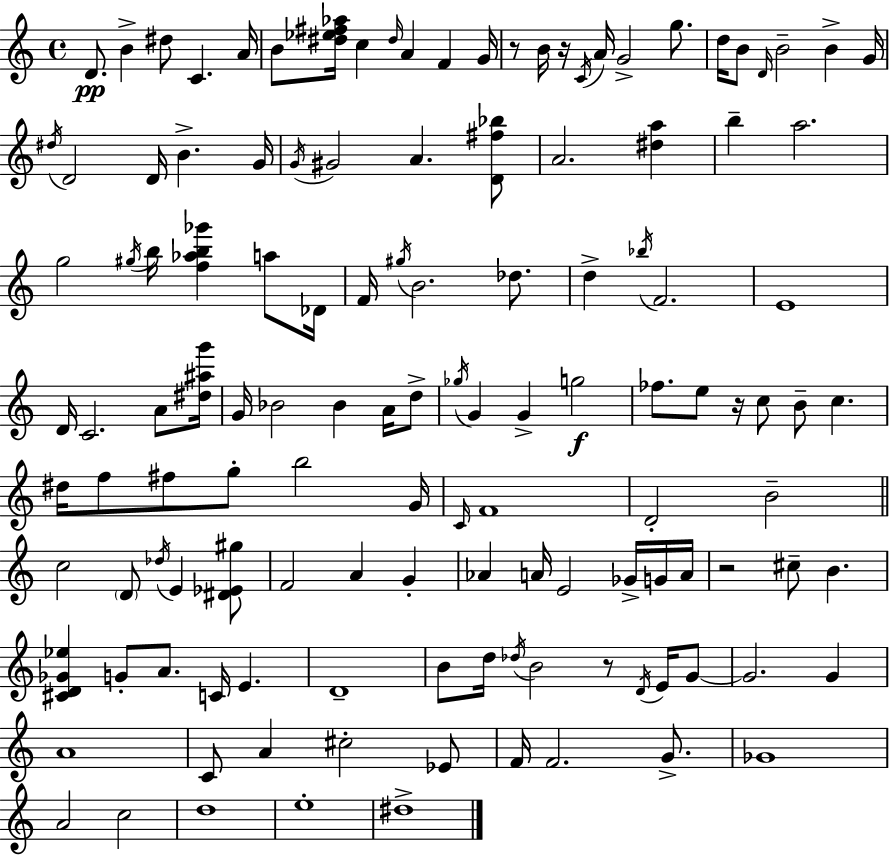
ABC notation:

X:1
T:
M:C
L:1/8
K:C
!pp!D3/2 !accent!B2 ^d C3 A/2 | B [^d_e^f_a]/2 c2 {^d/2} =A2 =F2 G/2 | z B/2 z/2 {/C/2} A/2 !accent!G4 g3/2 | d/2 B {D/2} !tenuto!B4 !accent!B2 G/2 |
{/^d/2} =D4 =D/2 !accent!B3 G/2 | {/G/2} ^G4 A3 [D^f_b] | A6 [^da]2 | !tenuto!b2 a6 |
g4 {/^g/2} b/2 [f_ab_g']2 =a _D/2 | F/2 {/^g/2} B6 _d3/2 | !accent!d2 {/_b/2} F6 | E8 |
D/2 C6 A [^d^ag']/2 | G/2 _B4 _B2 A/2 !accent!d | {/_g/2} =G2 !accent!=G2 !f!=g4 | _f3/2 e z/2 c !tenuto!B c3 |
^d/2 f ^f .g b4 G/2 | {C/2} F8 | .D4 !tenuto!B4 ||
K:C
c4 D {/_d/2} E2 [^D_E^g] | F4 A2 .G2 | _A2 =A/2 E4 !accent!_G/2 =G/2 =A/2 | z4 !tenuto!^c B3 |
[^CD_G_e]2 .=G A3/2 =C/2 =E3 | !tenuto!D8 | B d/2 {/_d/2} B4 z {/=D/2} E/2 G- | G6 G2 |
A8 | C A2 .^c4 _E | F/2 F6 !accent!G3/2 | _G8 |
A4 c4 | d8 | .e8 | !accent!^d8 |]